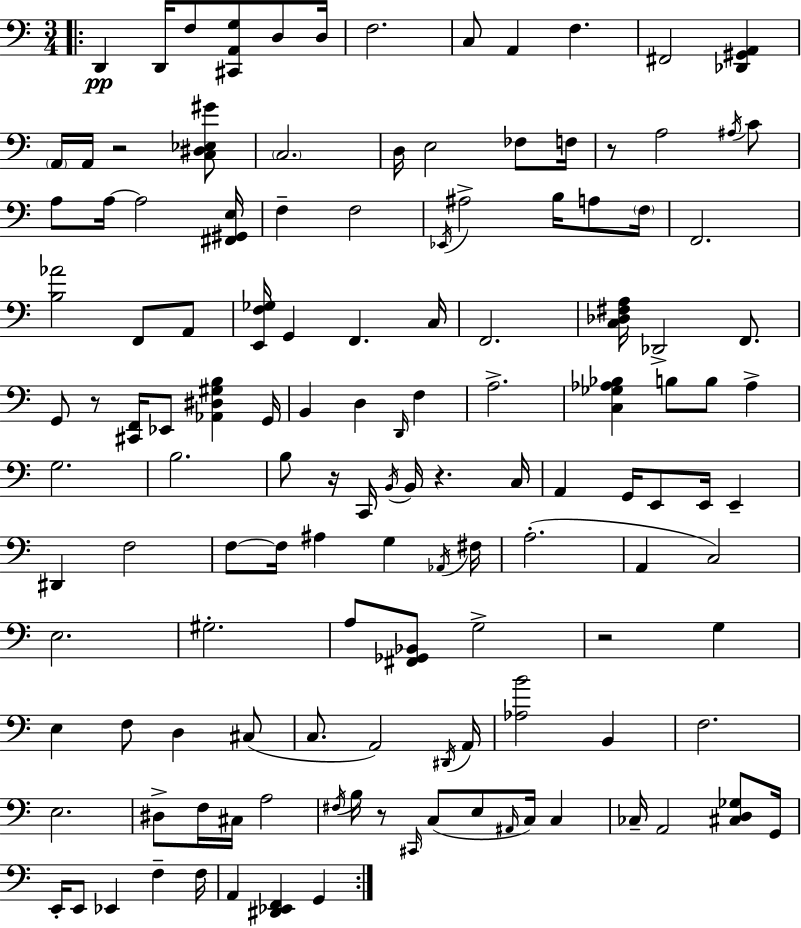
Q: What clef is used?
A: bass